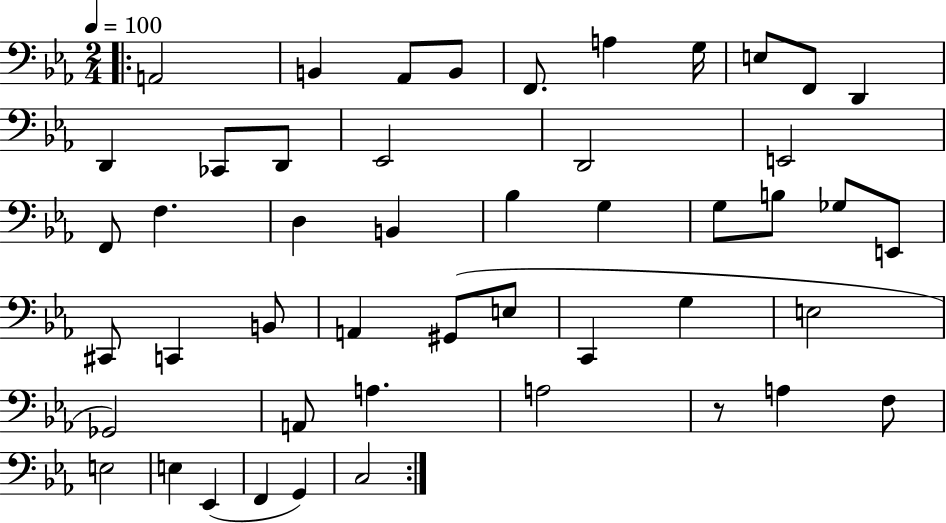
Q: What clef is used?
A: bass